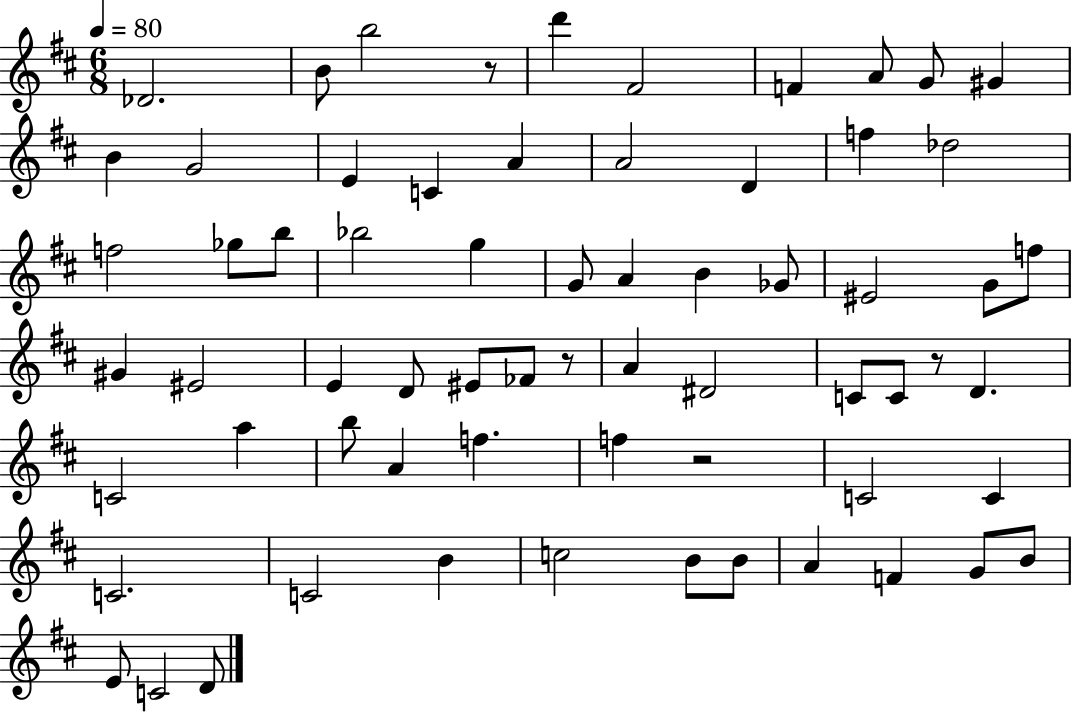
X:1
T:
M:6/8
L:1/8
Q:1/4=80
K:D
_D6 | B b4 z | d'2 F4 | =F2 A G ^G2 |
B2 G4 | E2 =C2 A2 | A4 D2 | =f2 _d4 |
=f4 _g b | _b4 g2 | G A2 B2 _G | ^E4 G =f |
^G2 ^E4 | E2 D ^E _F z | A2 ^D4 | =C =C z D3 |
=C4 a2 | b A2 =f3 | =f2 z4 | =C4 =C2 |
=C6 | =C4 B2 | =c4 B B | A2 =F2 G B |
E =C4 D |]